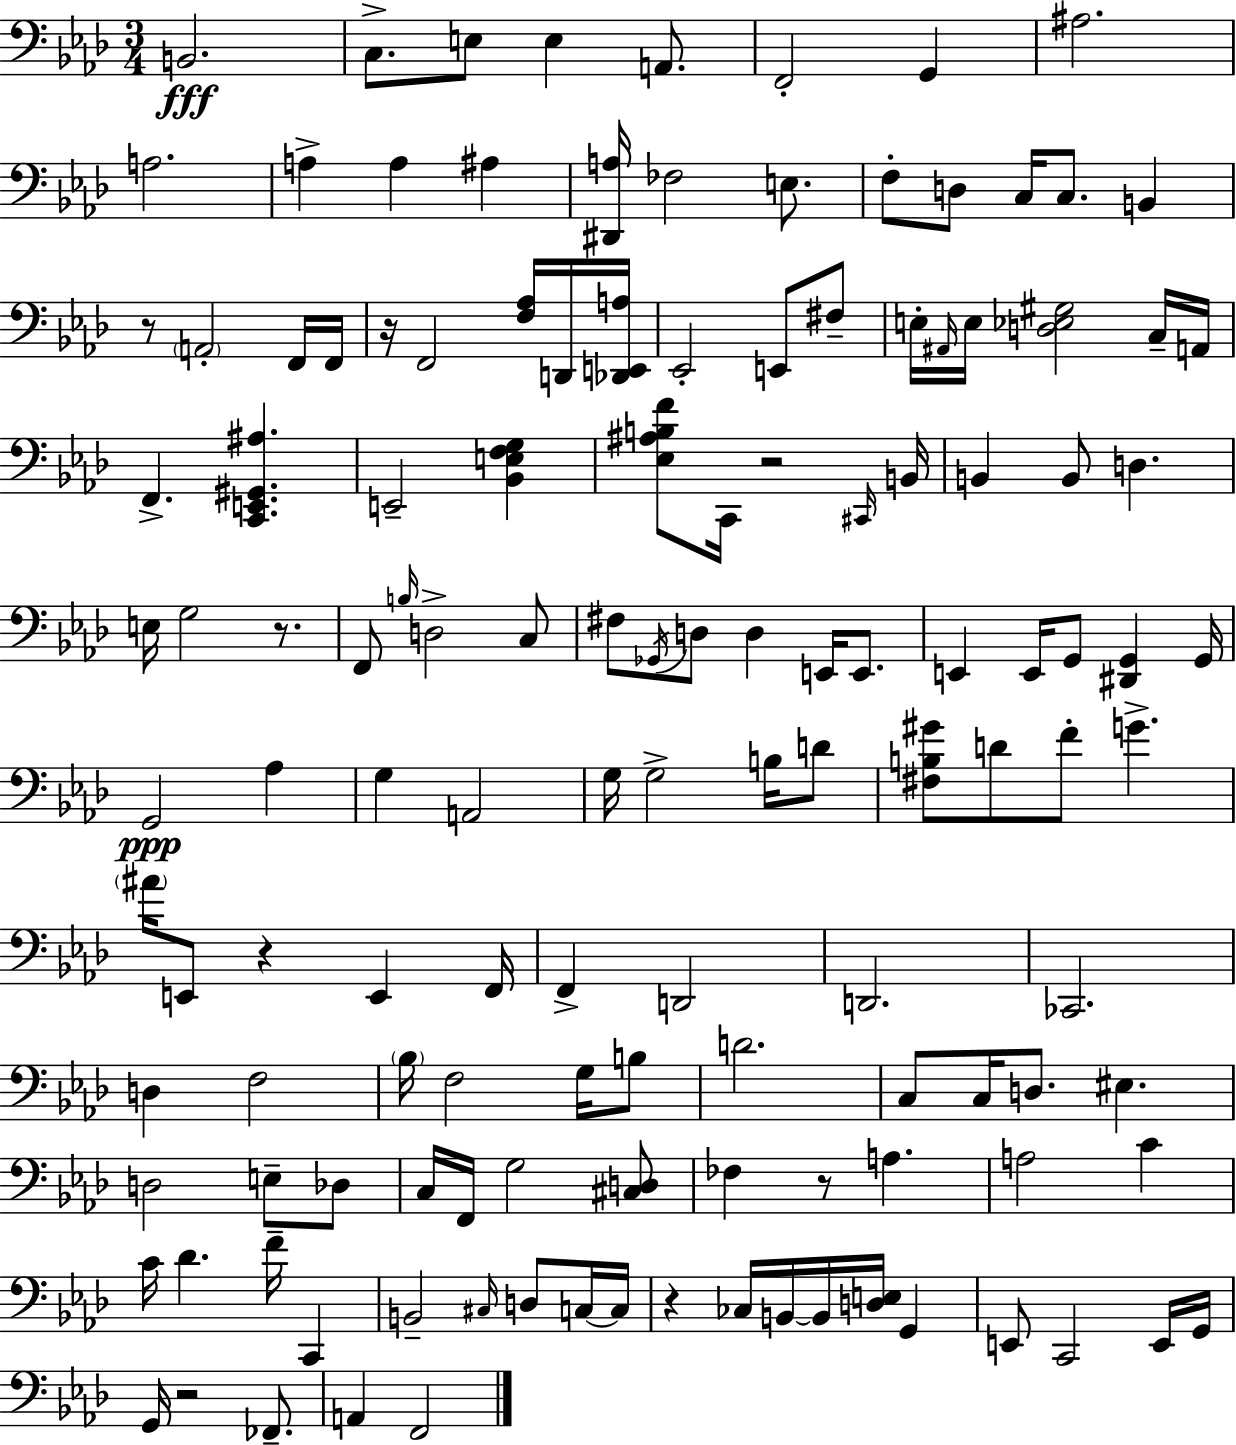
B2/h. C3/e. E3/e E3/q A2/e. F2/h G2/q A#3/h. A3/h. A3/q A3/q A#3/q [D#2,A3]/s Fb3/h E3/e. F3/e D3/e C3/s C3/e. B2/q R/e A2/h F2/s F2/s R/s F2/h [F3,Ab3]/s D2/s [Db2,E2,A3]/s Eb2/h E2/e F#3/e E3/s {A#2/s} E3/s [D3,Eb3,G#3]/h C3/s A2/s F2/q. [C2,E2,G#2,A#3]/q. E2/h [Bb2,E3,F3,G3]/q [Eb3,A#3,B3,F4]/e C2/s R/h {C#2/s} B2/s B2/q B2/e D3/q. E3/s G3/h R/e. F2/e {B3/s} D3/h C3/e F#3/e {Gb2/s} D3/e D3/q E2/s E2/e. E2/q E2/s G2/e [D#2,G2]/q G2/s G2/h Ab3/q G3/q A2/h G3/s G3/h B3/s D4/e [F#3,B3,G#4]/e D4/e F4/e G4/q. A#4/s E2/e R/q E2/q F2/s F2/q D2/h D2/h. Cb2/h. D3/q F3/h Bb3/s F3/h G3/s B3/e D4/h. C3/e C3/s D3/e. E#3/q. D3/h E3/e Db3/e C3/s F2/s G3/h [C#3,D3]/e Fb3/q R/e A3/q. A3/h C4/q C4/s Db4/q. F4/s C2/q B2/h {C#3/s} D3/e C3/s C3/s R/q Cb3/s B2/s B2/s [D3,E3]/s G2/q E2/e C2/h E2/s G2/s G2/s R/h Fb2/e. A2/q F2/h